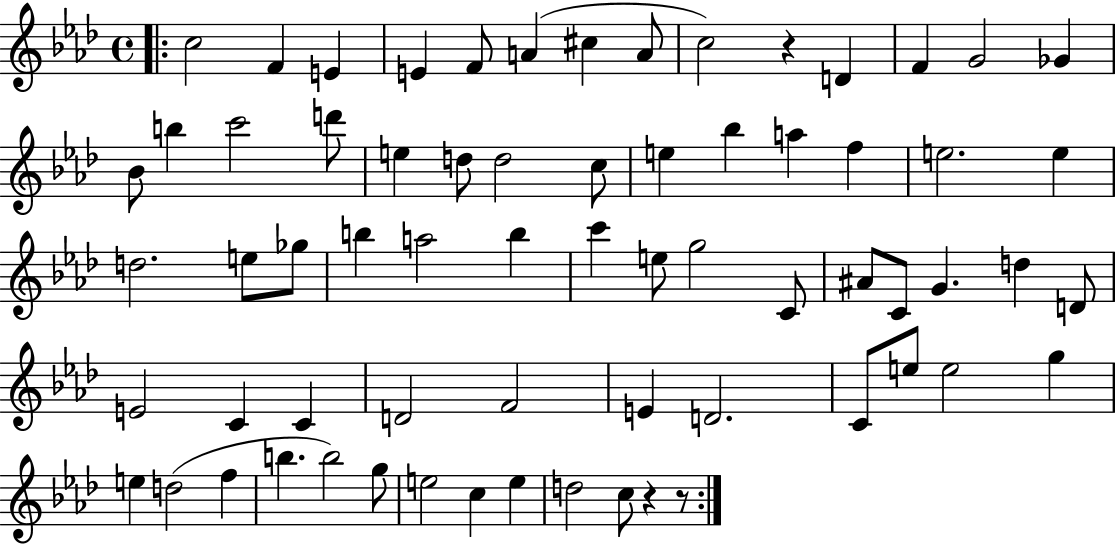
{
  \clef treble
  \time 4/4
  \defaultTimeSignature
  \key aes \major
  \repeat volta 2 { \bar ".|:" c''2 f'4 e'4 | e'4 f'8 a'4( cis''4 a'8 | c''2) r4 d'4 | f'4 g'2 ges'4 | \break bes'8 b''4 c'''2 d'''8 | e''4 d''8 d''2 c''8 | e''4 bes''4 a''4 f''4 | e''2. e''4 | \break d''2. e''8 ges''8 | b''4 a''2 b''4 | c'''4 e''8 g''2 c'8 | ais'8 c'8 g'4. d''4 d'8 | \break e'2 c'4 c'4 | d'2 f'2 | e'4 d'2. | c'8 e''8 e''2 g''4 | \break e''4 d''2( f''4 | b''4. b''2) g''8 | e''2 c''4 e''4 | d''2 c''8 r4 r8 | \break }
}